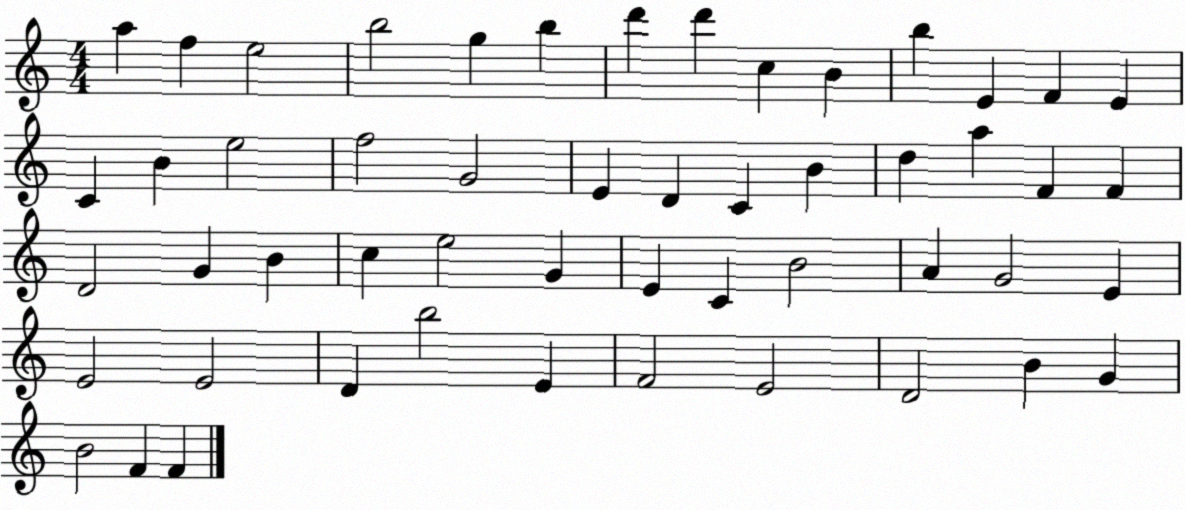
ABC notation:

X:1
T:
M:4/4
L:1/8
K:C
a2 f2 e4 | b4 g2 b2 | d'2 d'2 c2 B2 | b2 E2 F2 E2 |
C2 B2 e4 | f4 G4 | E2 D2 C2 B2 | d2 a2 F2 F2 |
D4 G2 B2 | c2 e4 G2 | E2 C2 B4 | A2 G4 E2 |
E4 E4 | D2 b4 E2 | F4 E4 | D4 B2 G2 |
B4 F2 F2 |]